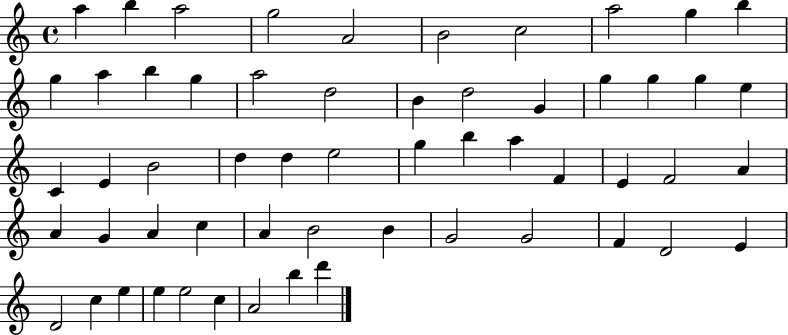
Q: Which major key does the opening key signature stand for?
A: C major